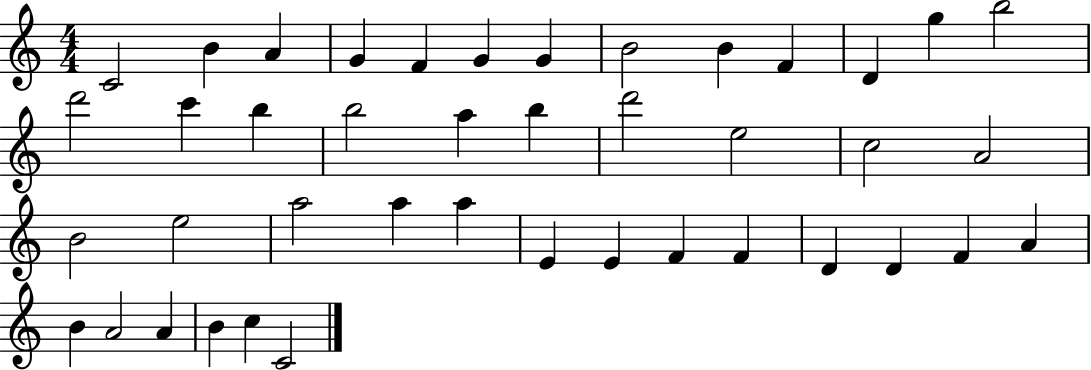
X:1
T:
M:4/4
L:1/8
K:C
C4 B2 A2 | G2 F2 G2 G2 | B4 B2 F2 | D2 g2 b4 |
d'4 c'2 b2 | b4 a2 b2 | d'4 e4 | c4 A4 |
B4 e4 | a4 a2 a2 | E2 E2 F2 F2 | D2 D2 F2 A2 |
B2 A4 A2 | B2 c2 C4 |]